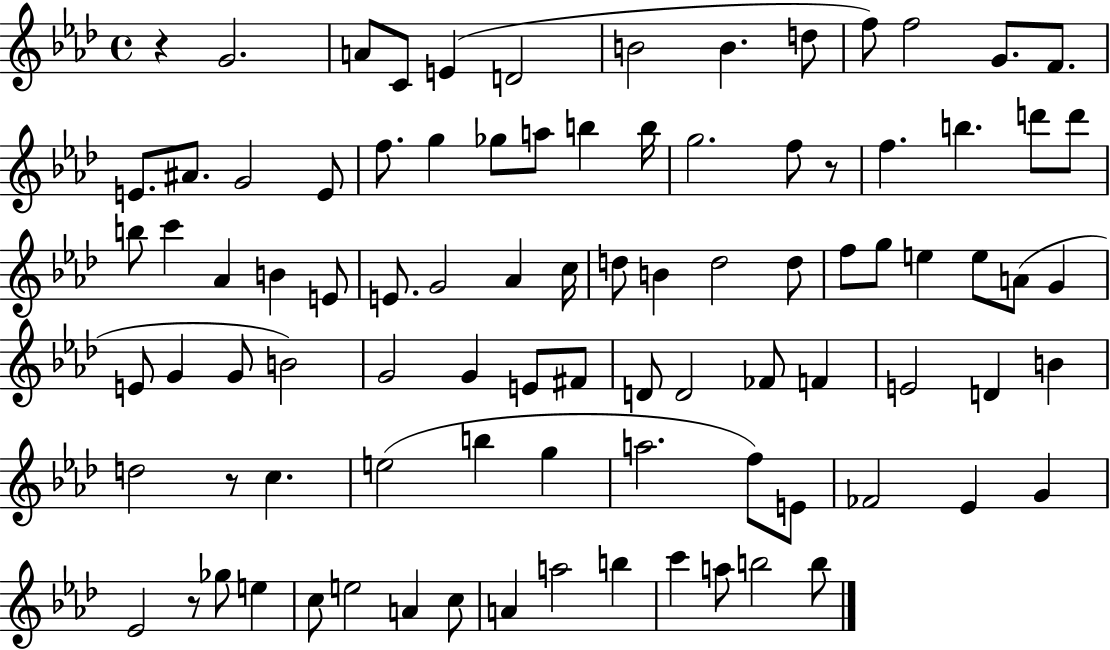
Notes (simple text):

R/q G4/h. A4/e C4/e E4/q D4/h B4/h B4/q. D5/e F5/e F5/h G4/e. F4/e. E4/e. A#4/e. G4/h E4/e F5/e. G5/q Gb5/e A5/e B5/q B5/s G5/h. F5/e R/e F5/q. B5/q. D6/e D6/e B5/e C6/q Ab4/q B4/q E4/e E4/e. G4/h Ab4/q C5/s D5/e B4/q D5/h D5/e F5/e G5/e E5/q E5/e A4/e G4/q E4/e G4/q G4/e B4/h G4/h G4/q E4/e F#4/e D4/e D4/h Fb4/e F4/q E4/h D4/q B4/q D5/h R/e C5/q. E5/h B5/q G5/q A5/h. F5/e E4/e Fb4/h Eb4/q G4/q Eb4/h R/e Gb5/e E5/q C5/e E5/h A4/q C5/e A4/q A5/h B5/q C6/q A5/e B5/h B5/e